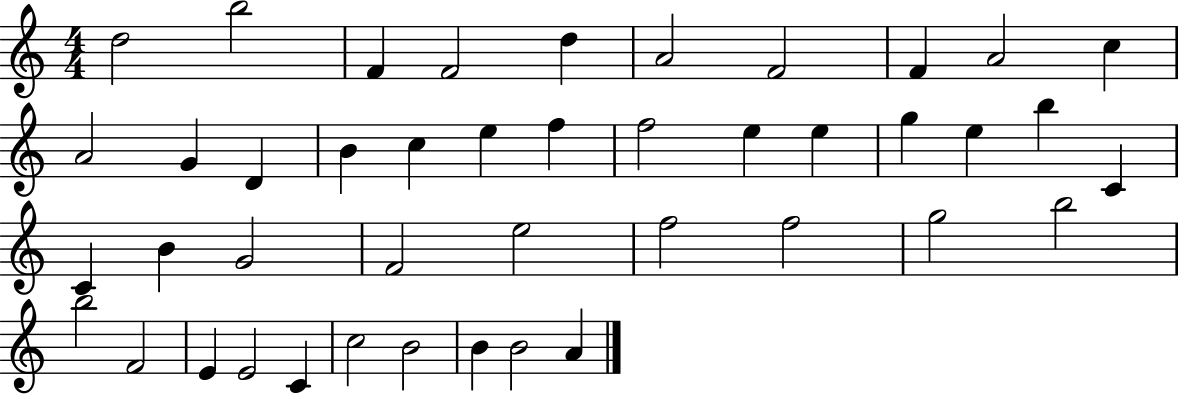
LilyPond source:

{
  \clef treble
  \numericTimeSignature
  \time 4/4
  \key c \major
  d''2 b''2 | f'4 f'2 d''4 | a'2 f'2 | f'4 a'2 c''4 | \break a'2 g'4 d'4 | b'4 c''4 e''4 f''4 | f''2 e''4 e''4 | g''4 e''4 b''4 c'4 | \break c'4 b'4 g'2 | f'2 e''2 | f''2 f''2 | g''2 b''2 | \break b''2 f'2 | e'4 e'2 c'4 | c''2 b'2 | b'4 b'2 a'4 | \break \bar "|."
}